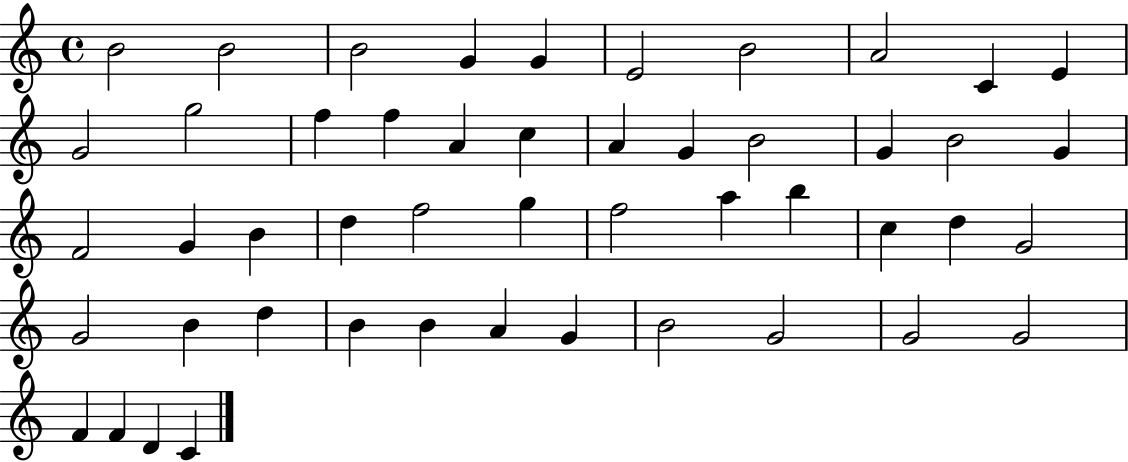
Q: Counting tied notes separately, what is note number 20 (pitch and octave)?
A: G4